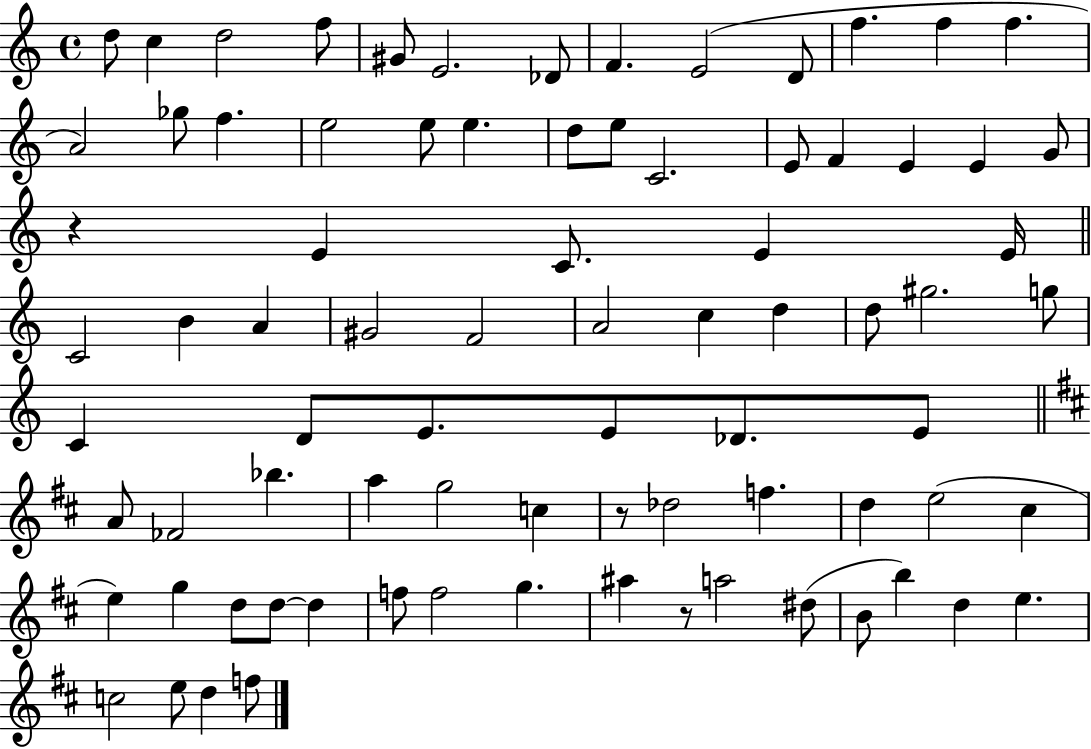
D5/e C5/q D5/h F5/e G#4/e E4/h. Db4/e F4/q. E4/h D4/e F5/q. F5/q F5/q. A4/h Gb5/e F5/q. E5/h E5/e E5/q. D5/e E5/e C4/h. E4/e F4/q E4/q E4/q G4/e R/q E4/q C4/e. E4/q E4/s C4/h B4/q A4/q G#4/h F4/h A4/h C5/q D5/q D5/e G#5/h. G5/e C4/q D4/e E4/e. E4/e Db4/e. E4/e A4/e Fb4/h Bb5/q. A5/q G5/h C5/q R/e Db5/h F5/q. D5/q E5/h C#5/q E5/q G5/q D5/e D5/e D5/q F5/e F5/h G5/q. A#5/q R/e A5/h D#5/e B4/e B5/q D5/q E5/q. C5/h E5/e D5/q F5/e